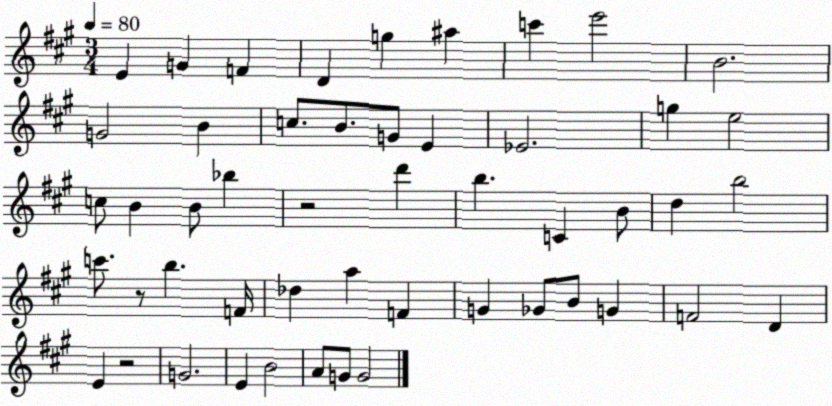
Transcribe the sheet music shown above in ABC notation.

X:1
T:
M:3/4
L:1/8
Q:1/4=80
K:A
E2 =G2 =F2 | D2 =g2 ^a2 | =c'2 e'4 | B6 |
=G4 B2 | =c3/2 B3/2 =G E2 | _E6 | =g2 e4 |
=c B2 B _b2 | z4 d'2 | b3 =C2 B | d2 b4 |
=c'3/2 z b3 =F/2 | _d2 a2 =F2 | =G2 _G B =G2 | =F4 D2 |
E2 z4 | =G6 | E2 B4 | A =G =G4 |]